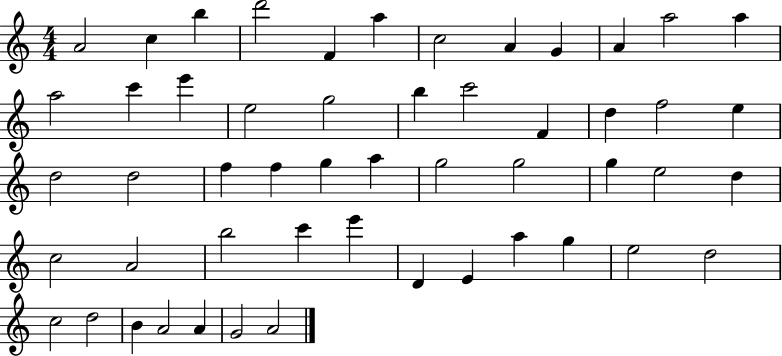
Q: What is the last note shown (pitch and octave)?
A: A4